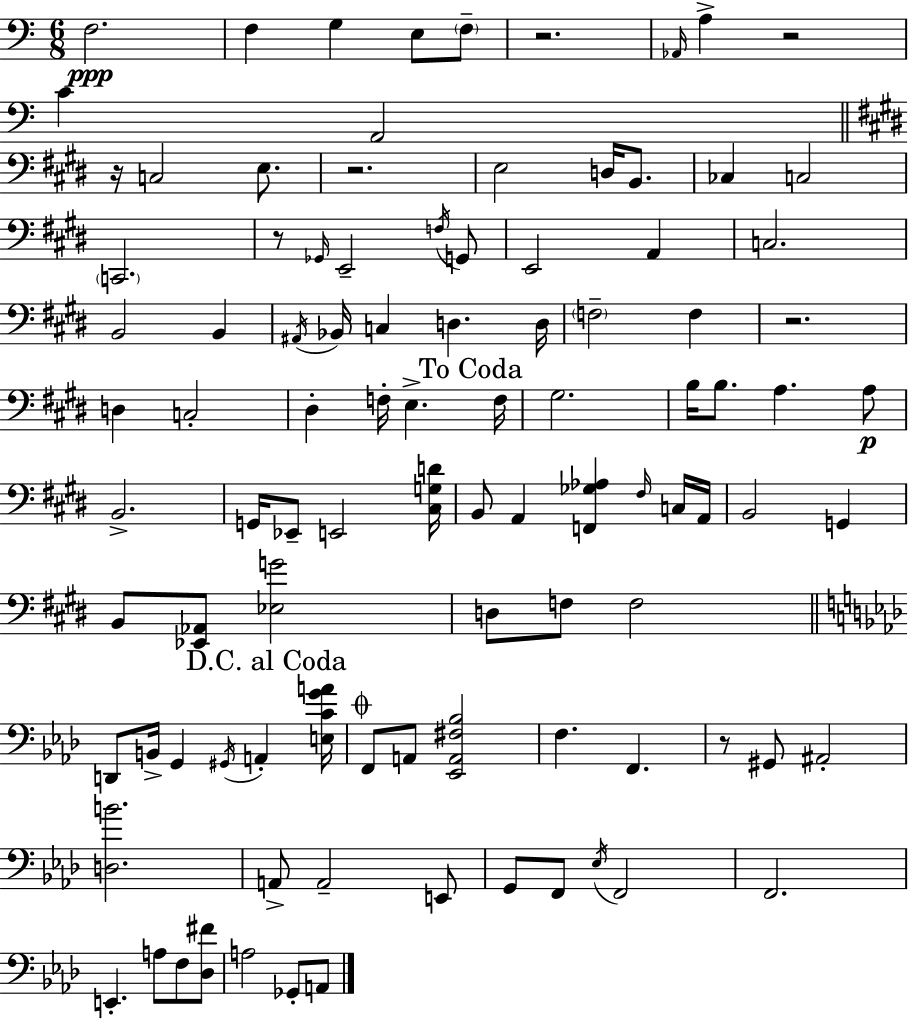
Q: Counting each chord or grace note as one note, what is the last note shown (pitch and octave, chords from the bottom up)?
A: A2